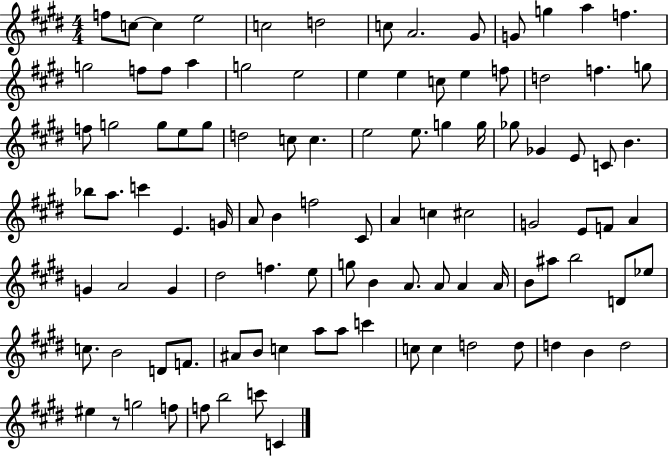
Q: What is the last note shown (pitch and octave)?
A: C4